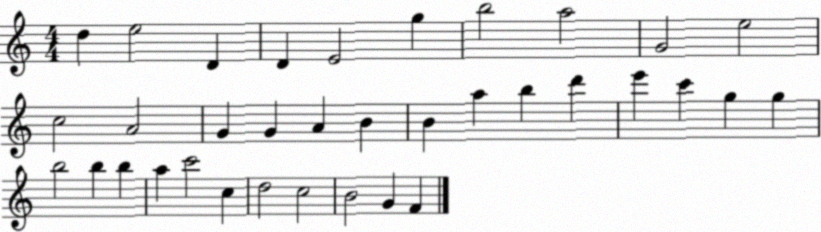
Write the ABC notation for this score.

X:1
T:
M:4/4
L:1/8
K:C
d2 e4 D2 | D2 E4 g2 | b4 a4 | G4 e4 |
c4 A4 | G2 G2 A2 B2 | B2 a2 b2 d'2 | e'2 c'2 g2 g2 |
b4 b2 b2 | a2 c'4 c2 | d4 c4 | B4 G2 F2 |]